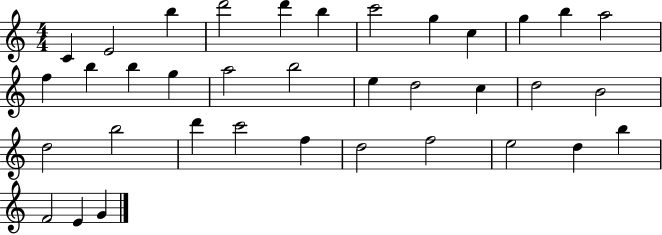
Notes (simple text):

C4/q E4/h B5/q D6/h D6/q B5/q C6/h G5/q C5/q G5/q B5/q A5/h F5/q B5/q B5/q G5/q A5/h B5/h E5/q D5/h C5/q D5/h B4/h D5/h B5/h D6/q C6/h F5/q D5/h F5/h E5/h D5/q B5/q F4/h E4/q G4/q